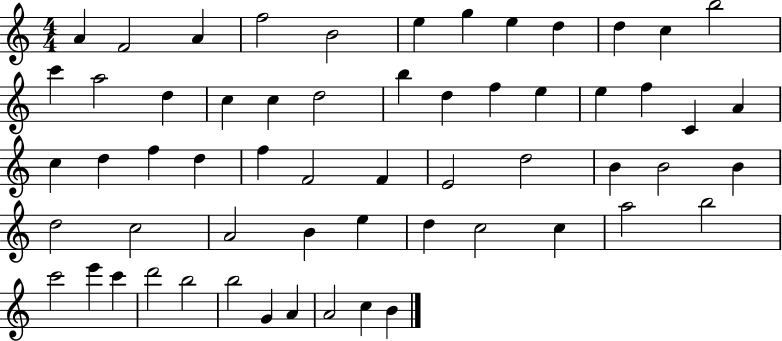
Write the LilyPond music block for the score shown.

{
  \clef treble
  \numericTimeSignature
  \time 4/4
  \key c \major
  a'4 f'2 a'4 | f''2 b'2 | e''4 g''4 e''4 d''4 | d''4 c''4 b''2 | \break c'''4 a''2 d''4 | c''4 c''4 d''2 | b''4 d''4 f''4 e''4 | e''4 f''4 c'4 a'4 | \break c''4 d''4 f''4 d''4 | f''4 f'2 f'4 | e'2 d''2 | b'4 b'2 b'4 | \break d''2 c''2 | a'2 b'4 e''4 | d''4 c''2 c''4 | a''2 b''2 | \break c'''2 e'''4 c'''4 | d'''2 b''2 | b''2 g'4 a'4 | a'2 c''4 b'4 | \break \bar "|."
}